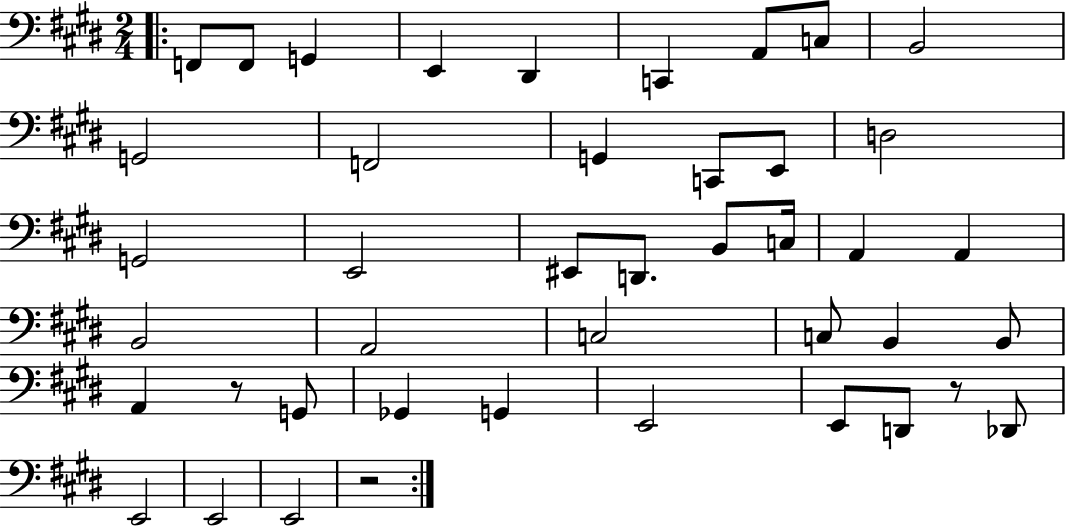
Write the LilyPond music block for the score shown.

{
  \clef bass
  \numericTimeSignature
  \time 2/4
  \key e \major
  \repeat volta 2 { \bar ".|:" f,8 f,8 g,4 | e,4 dis,4 | c,4 a,8 c8 | b,2 | \break g,2 | f,2 | g,4 c,8 e,8 | d2 | \break g,2 | e,2 | eis,8 d,8. b,8 c16 | a,4 a,4 | \break b,2 | a,2 | c2 | c8 b,4 b,8 | \break a,4 r8 g,8 | ges,4 g,4 | e,2 | e,8 d,8 r8 des,8 | \break e,2 | e,2 | e,2 | r2 | \break }
}